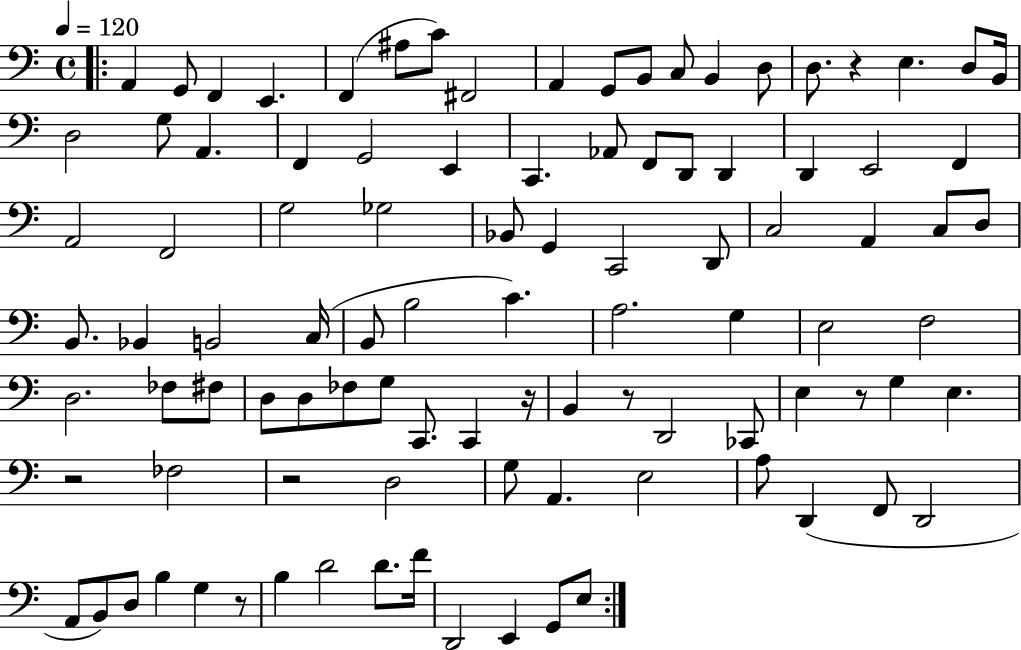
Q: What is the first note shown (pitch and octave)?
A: A2